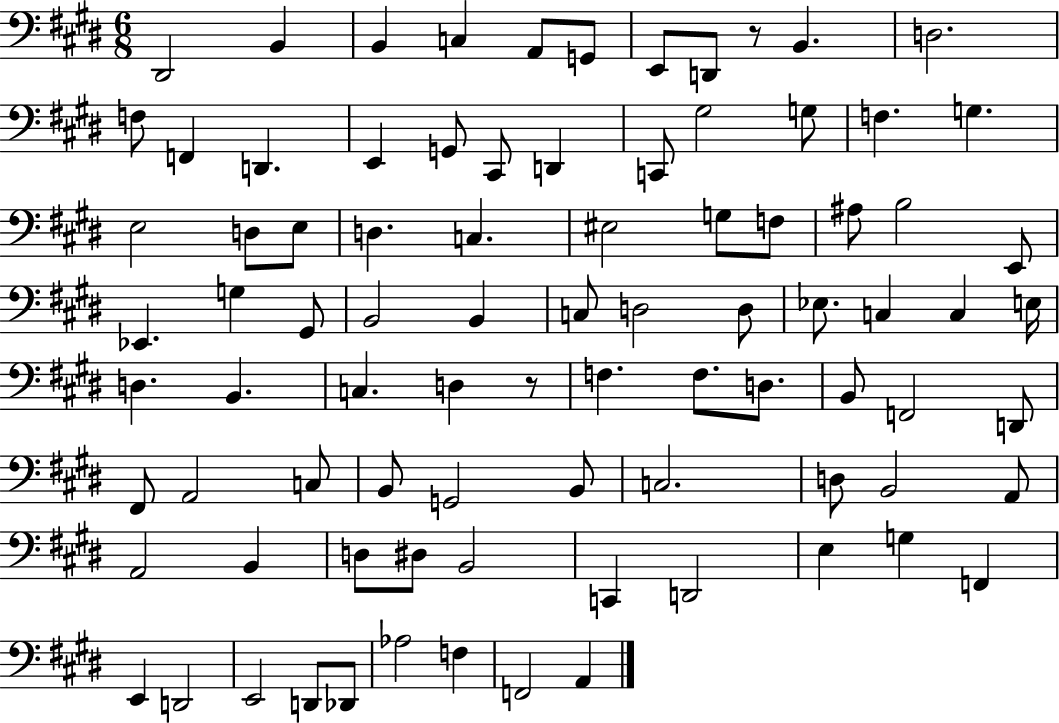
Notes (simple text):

D#2/h B2/q B2/q C3/q A2/e G2/e E2/e D2/e R/e B2/q. D3/h. F3/e F2/q D2/q. E2/q G2/e C#2/e D2/q C2/e G#3/h G3/e F3/q. G3/q. E3/h D3/e E3/e D3/q. C3/q. E#3/h G3/e F3/e A#3/e B3/h E2/e Eb2/q. G3/q G#2/e B2/h B2/q C3/e D3/h D3/e Eb3/e. C3/q C3/q E3/s D3/q. B2/q. C3/q. D3/q R/e F3/q. F3/e. D3/e. B2/e F2/h D2/e F#2/e A2/h C3/e B2/e G2/h B2/e C3/h. D3/e B2/h A2/e A2/h B2/q D3/e D#3/e B2/h C2/q D2/h E3/q G3/q F2/q E2/q D2/h E2/h D2/e Db2/e Ab3/h F3/q F2/h A2/q